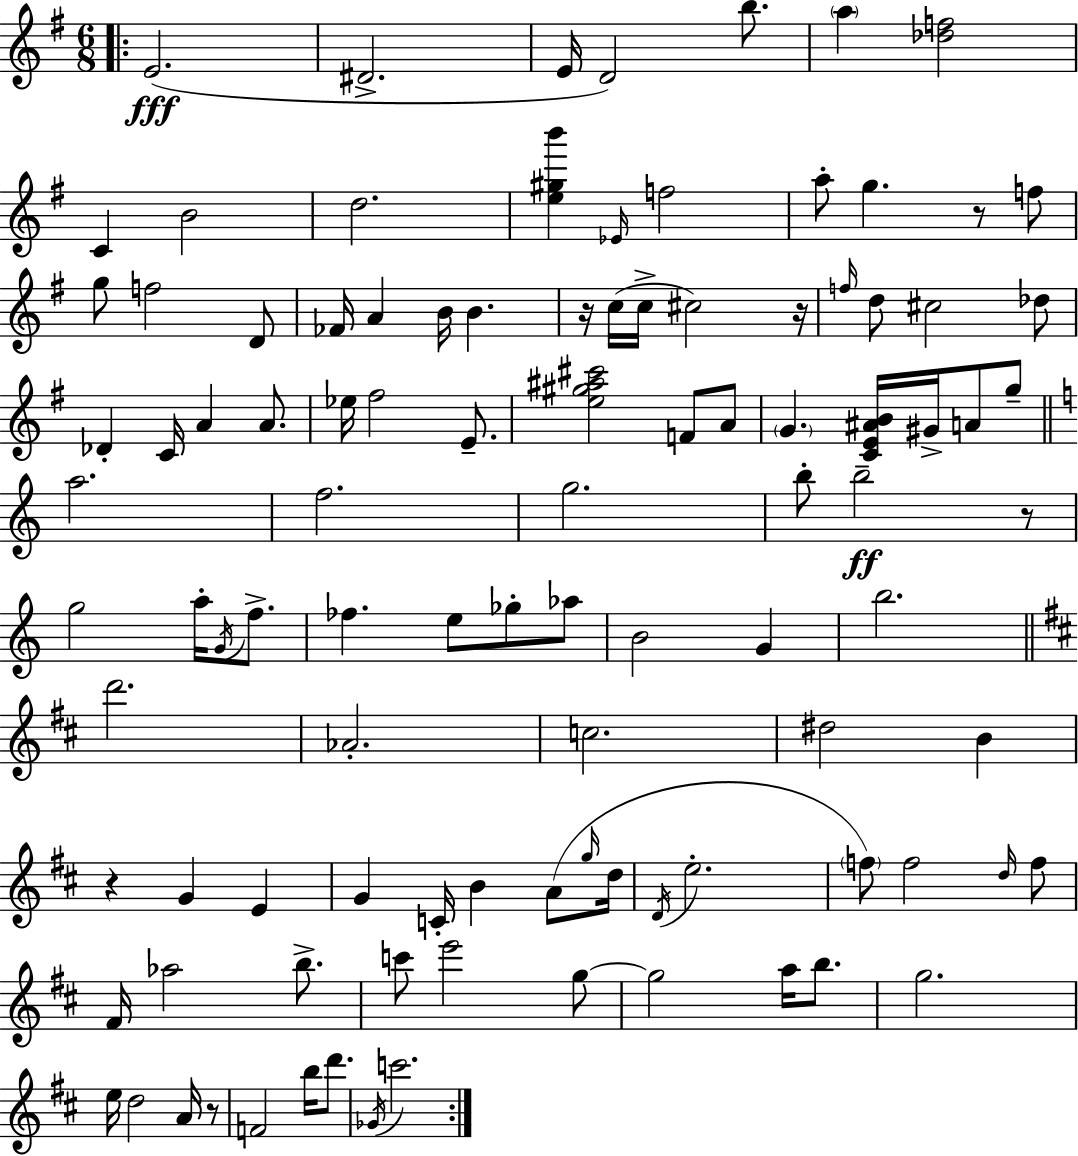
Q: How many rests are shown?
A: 6